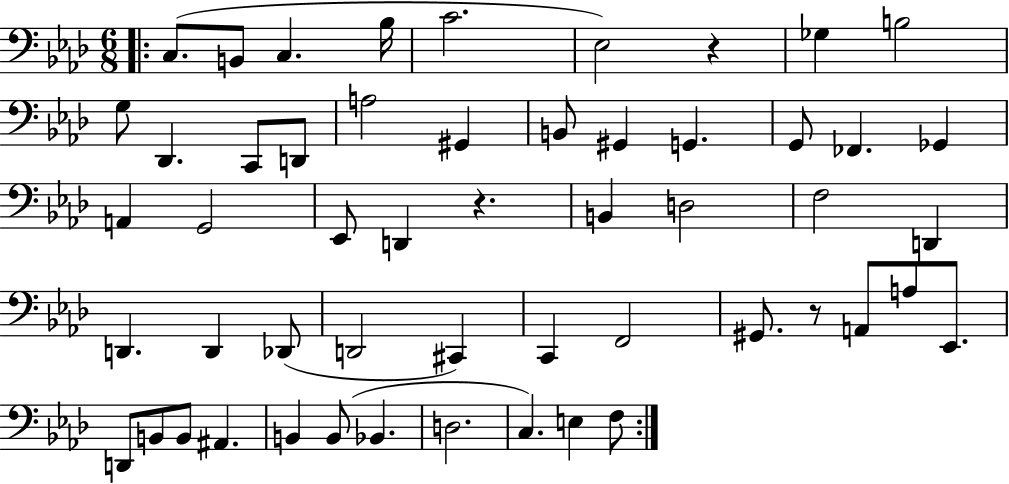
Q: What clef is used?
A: bass